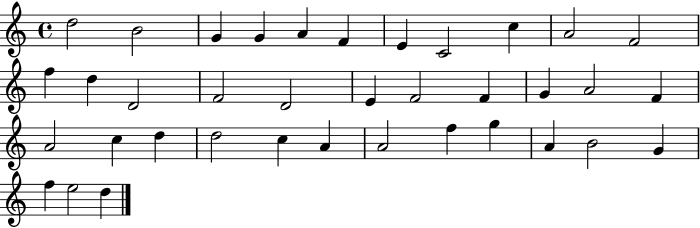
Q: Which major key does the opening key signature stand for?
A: C major